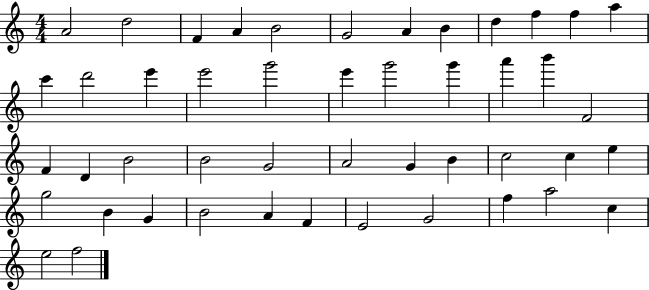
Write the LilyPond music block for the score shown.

{
  \clef treble
  \numericTimeSignature
  \time 4/4
  \key c \major
  a'2 d''2 | f'4 a'4 b'2 | g'2 a'4 b'4 | d''4 f''4 f''4 a''4 | \break c'''4 d'''2 e'''4 | e'''2 g'''2 | e'''4 g'''2 g'''4 | a'''4 b'''4 f'2 | \break f'4 d'4 b'2 | b'2 g'2 | a'2 g'4 b'4 | c''2 c''4 e''4 | \break g''2 b'4 g'4 | b'2 a'4 f'4 | e'2 g'2 | f''4 a''2 c''4 | \break e''2 f''2 | \bar "|."
}